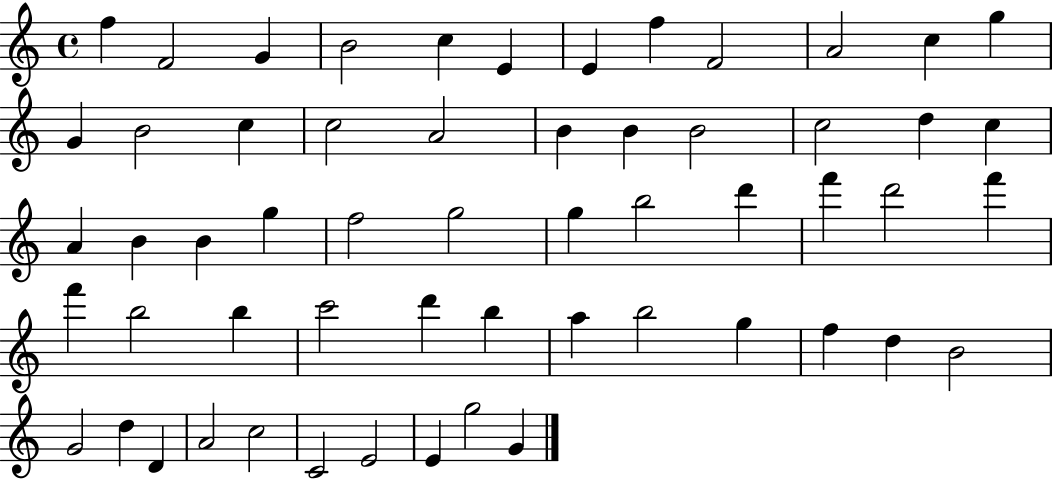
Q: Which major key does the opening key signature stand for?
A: C major